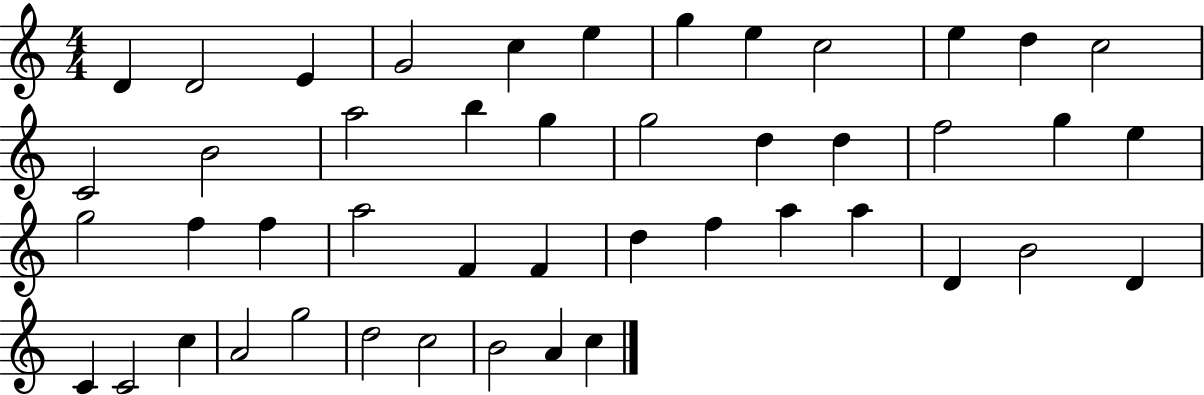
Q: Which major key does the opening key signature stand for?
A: C major